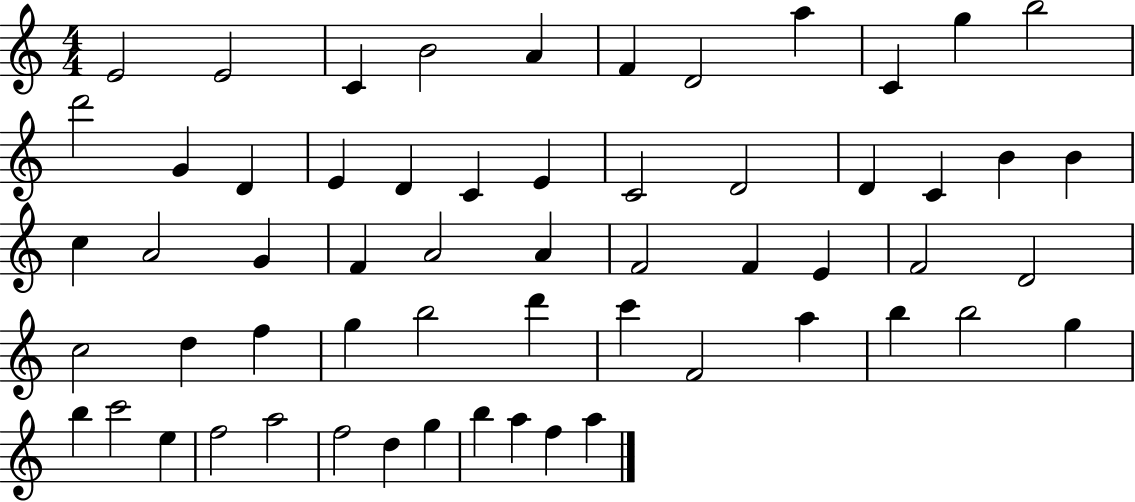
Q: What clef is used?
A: treble